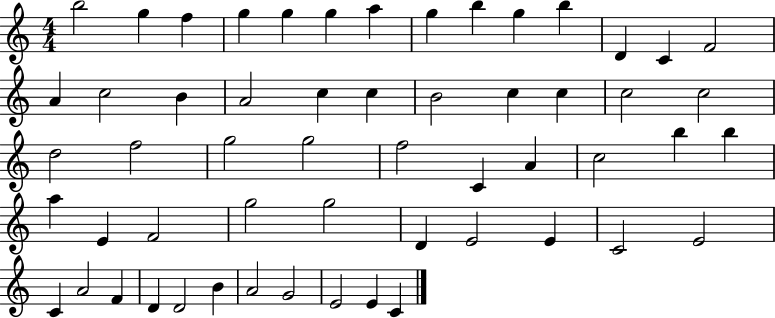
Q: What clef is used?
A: treble